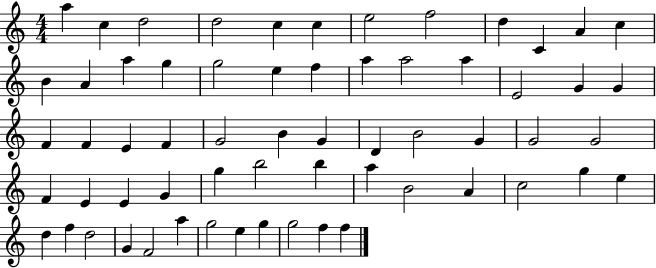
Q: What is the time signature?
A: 4/4